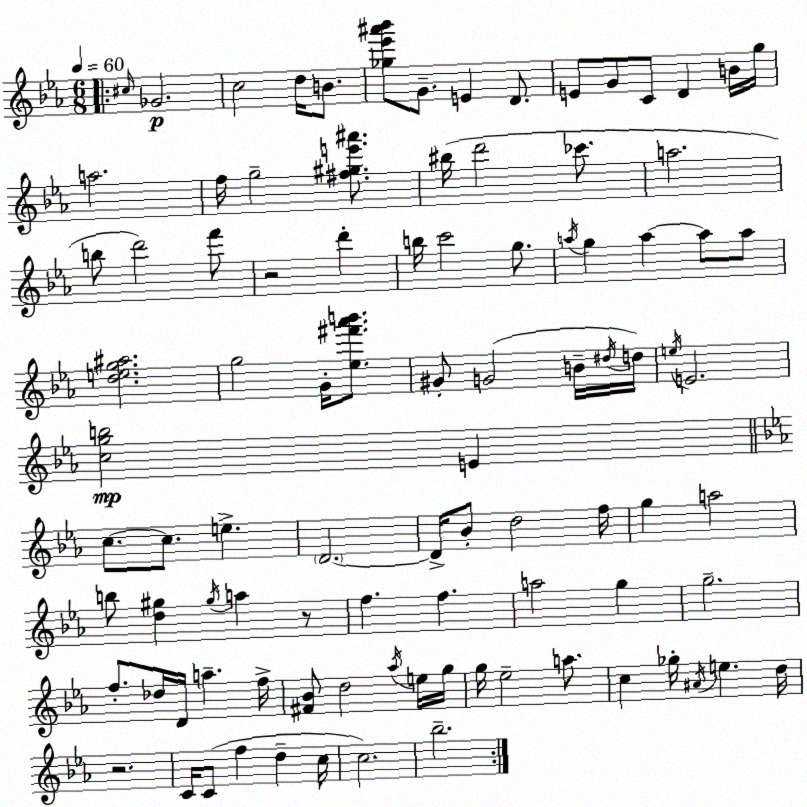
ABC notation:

X:1
T:
M:6/8
L:1/8
Q:1/4=60
K:Eb
|: {^c/2} !p!_G6 | c4 d/2 =B3/2 | [_ge'^a'b'] !tenuto!=G3/2 =E2 D3/2 | =E G C D2 =B/2 g/2 |
=a6 | f/2 !tenuto!g4 [^f^g=e'^a']3/2 | (^b/2 d'4 _c'3/2 | =a6 |
=b d'4) f' | z4 .d'2 | =b/2 c'4 g3/2 | {/=a/2} g2 =a2- =a =a |
[d=eg^a]6 | g4 .G/2 [e^f'a'=b']3/2 | .^G (=G4 !tenuto!=B/2 {/^d/2} =d/2) | {/=e/2} =E6 |
!mp![cg=b]4 =E2 ||
K:Cm
c3/2- c3/2 !accent!=e3 | D6- | !accent!D/2 .B d4 f/2 | g2 =a4 |
=b [d^g]2 {/^g/2} =a2 z | f3 f3 | =a4 g2 | !tenuto!g6 |
.f3/2 _d/2 =D/2 !tenuto!=a3 !accent!f/2 | [^FB] d4 {/a/2} =e/2 g/2 | g/2 !tenuto!e4 =a3/2 | c2 ._g/2 {/^A/2} =e3 d/2 |
z6 | C/2 (C f2 !tenuto!d2 c/2 | c6) | !tenuto!b6 :|